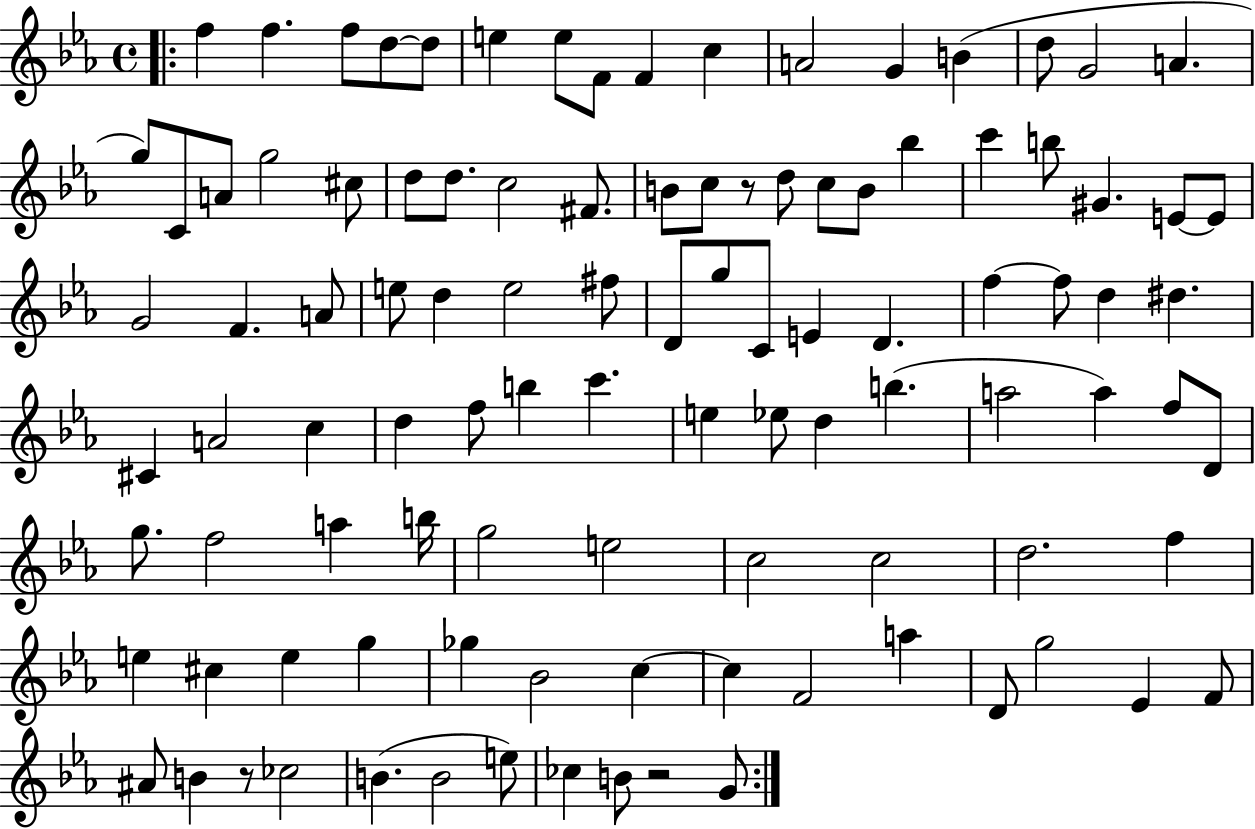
F5/q F5/q. F5/e D5/e D5/e E5/q E5/e F4/e F4/q C5/q A4/h G4/q B4/q D5/e G4/h A4/q. G5/e C4/e A4/e G5/h C#5/e D5/e D5/e. C5/h F#4/e. B4/e C5/e R/e D5/e C5/e B4/e Bb5/q C6/q B5/e G#4/q. E4/e E4/e G4/h F4/q. A4/e E5/e D5/q E5/h F#5/e D4/e G5/e C4/e E4/q D4/q. F5/q F5/e D5/q D#5/q. C#4/q A4/h C5/q D5/q F5/e B5/q C6/q. E5/q Eb5/e D5/q B5/q. A5/h A5/q F5/e D4/e G5/e. F5/h A5/q B5/s G5/h E5/h C5/h C5/h D5/h. F5/q E5/q C#5/q E5/q G5/q Gb5/q Bb4/h C5/q C5/q F4/h A5/q D4/e G5/h Eb4/q F4/e A#4/e B4/q R/e Cb5/h B4/q. B4/h E5/e Cb5/q B4/e R/h G4/e